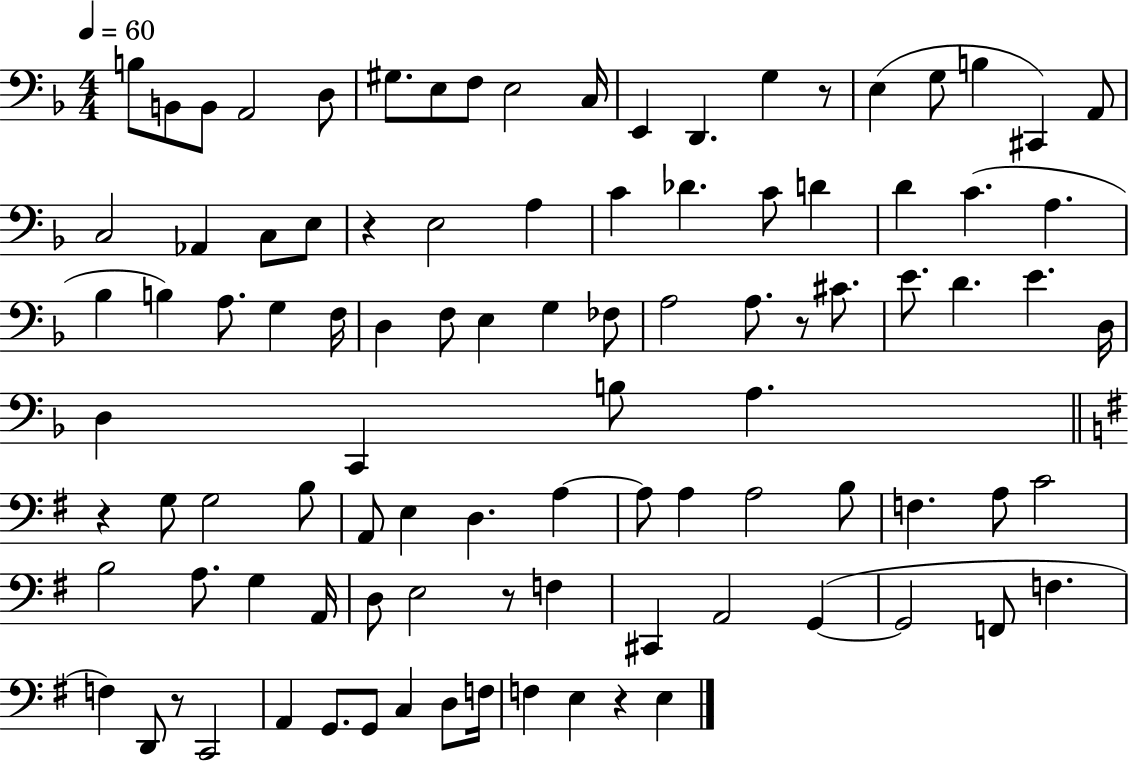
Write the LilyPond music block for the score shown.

{
  \clef bass
  \numericTimeSignature
  \time 4/4
  \key f \major
  \tempo 4 = 60
  b8 b,8 b,8 a,2 d8 | gis8. e8 f8 e2 c16 | e,4 d,4. g4 r8 | e4( g8 b4 cis,4) a,8 | \break c2 aes,4 c8 e8 | r4 e2 a4 | c'4 des'4. c'8 d'4 | d'4 c'4.( a4. | \break bes4 b4) a8. g4 f16 | d4 f8 e4 g4 fes8 | a2 a8. r8 cis'8. | e'8. d'4. e'4. d16 | \break d4 c,4 b8 a4. | \bar "||" \break \key g \major r4 g8 g2 b8 | a,8 e4 d4. a4~ | a8 a4 a2 b8 | f4. a8 c'2 | \break b2 a8. g4 a,16 | d8 e2 r8 f4 | cis,4 a,2 g,4~( | g,2 f,8 f4. | \break f4) d,8 r8 c,2 | a,4 g,8. g,8 c4 d8 f16 | f4 e4 r4 e4 | \bar "|."
}